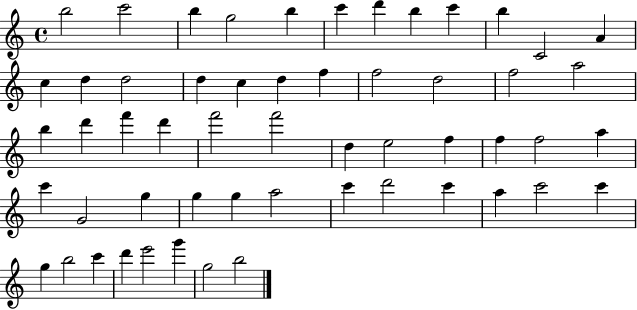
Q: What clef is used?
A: treble